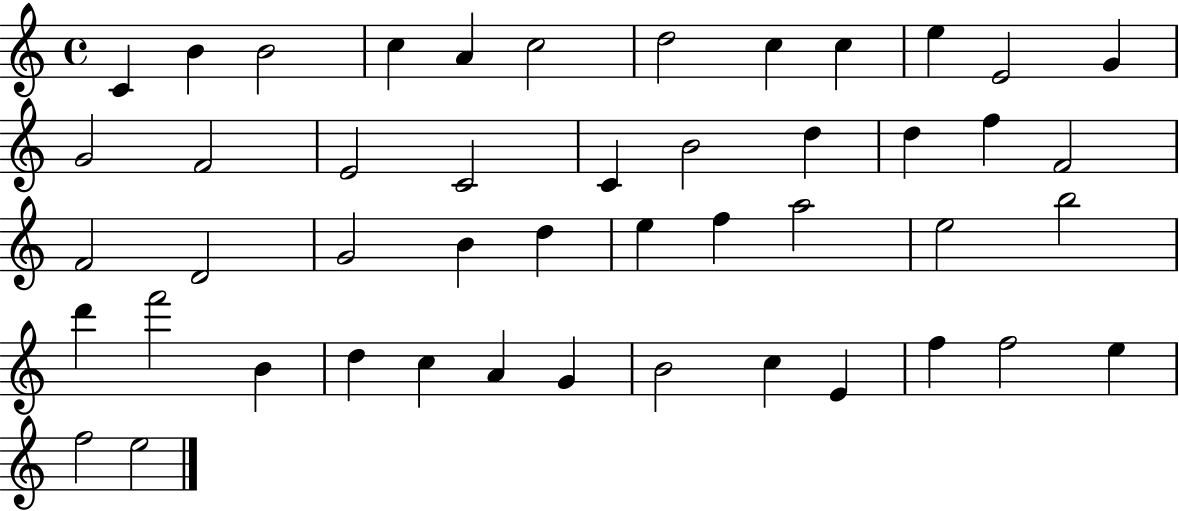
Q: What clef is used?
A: treble